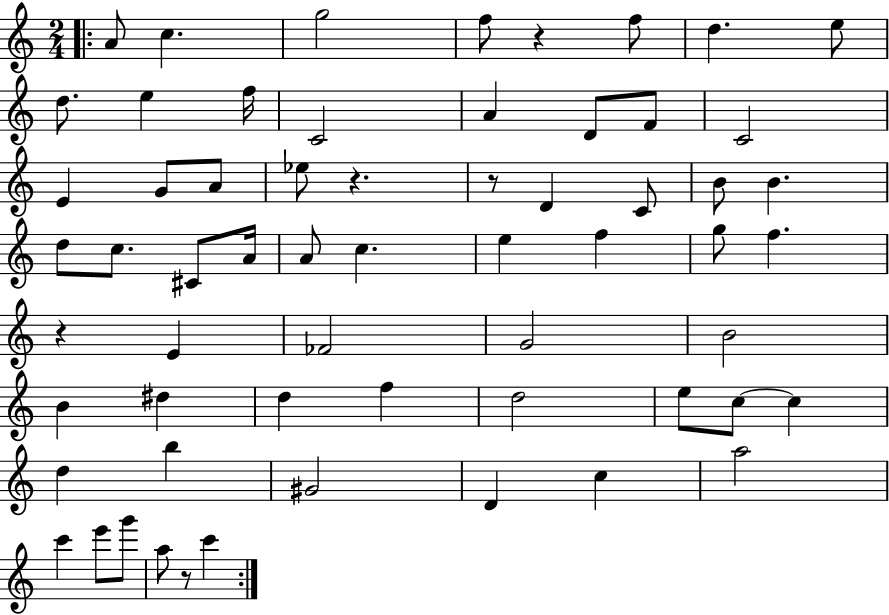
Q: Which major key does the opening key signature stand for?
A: C major